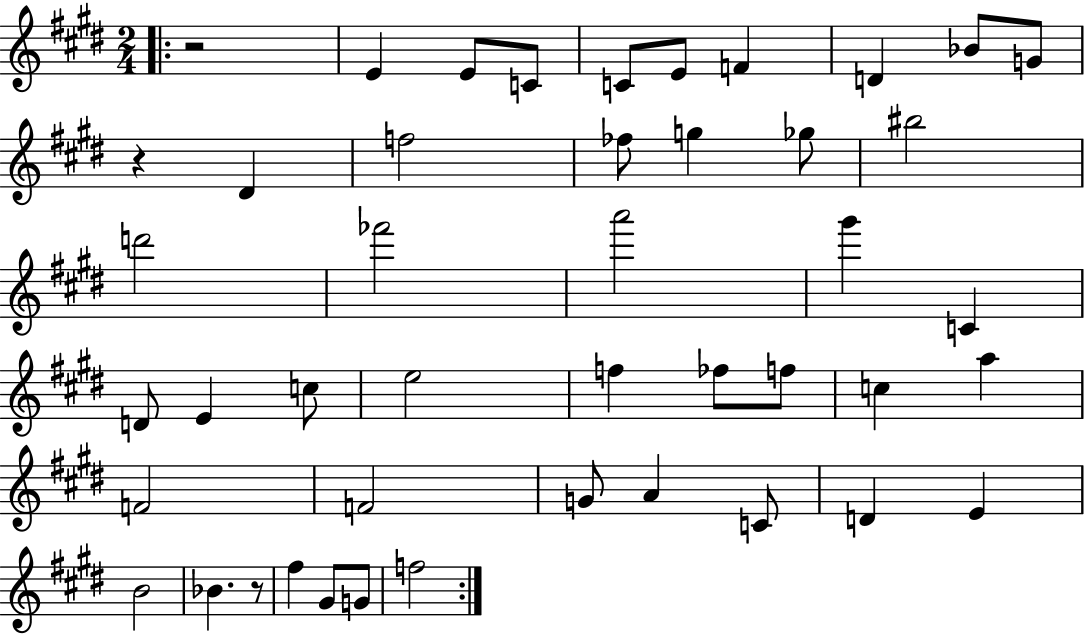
X:1
T:
M:2/4
L:1/8
K:E
|: z4 | E2 E =C | =C E =F2 | =D2 _B =G |
z2 D2 | =f4 | _f =g2 _g | ^b4 |
=d'4 | _f'4 | a'4 | g'2 =C2 |
=D E2 =c | e4 | =f2 _f =f | =c2 a2 |
=F4 | =F4 | =G A2 =C | =D2 E2 |
B4 | _B3 z | f2 G =G | =f4 :|